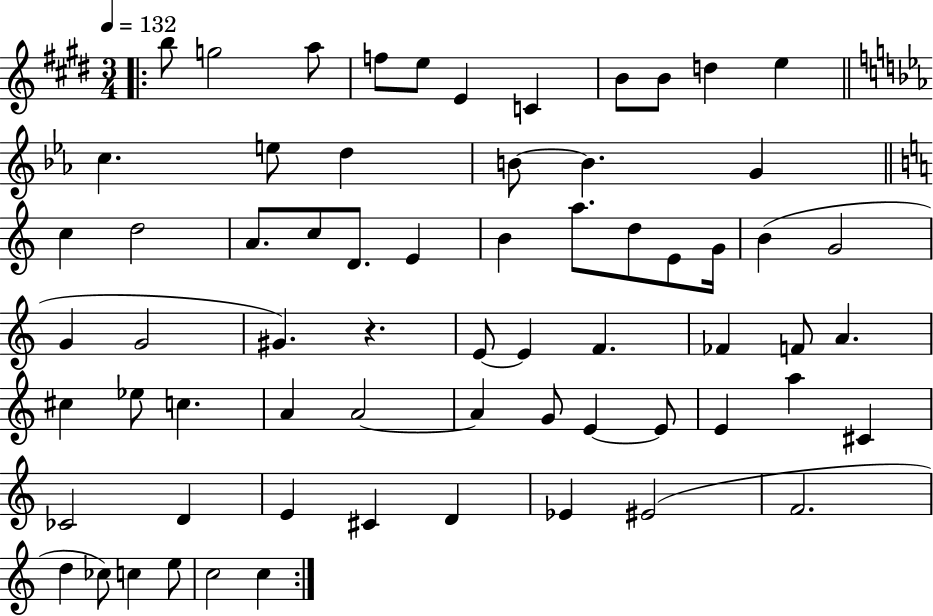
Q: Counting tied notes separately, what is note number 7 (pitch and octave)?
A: C4